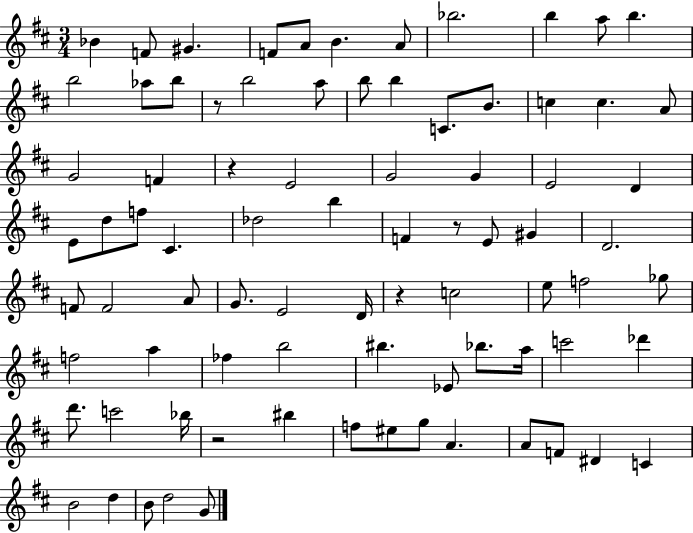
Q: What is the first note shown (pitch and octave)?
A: Bb4